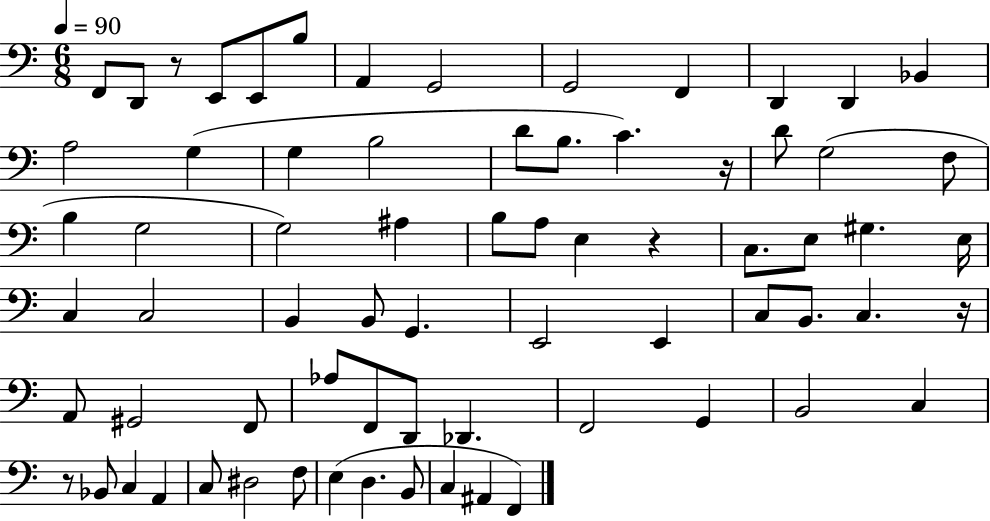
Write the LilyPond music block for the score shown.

{
  \clef bass
  \numericTimeSignature
  \time 6/8
  \key c \major
  \tempo 4 = 90
  f,8 d,8 r8 e,8 e,8 b8 | a,4 g,2 | g,2 f,4 | d,4 d,4 bes,4 | \break a2 g4( | g4 b2 | d'8 b8. c'4.) r16 | d'8 g2( f8 | \break b4 g2 | g2) ais4 | b8 a8 e4 r4 | c8. e8 gis4. e16 | \break c4 c2 | b,4 b,8 g,4. | e,2 e,4 | c8 b,8. c4. r16 | \break a,8 gis,2 f,8 | aes8 f,8 d,8 des,4. | f,2 g,4 | b,2 c4 | \break r8 bes,8 c4 a,4 | c8 dis2 f8 | e4( d4. b,8 | c4 ais,4 f,4) | \break \bar "|."
}